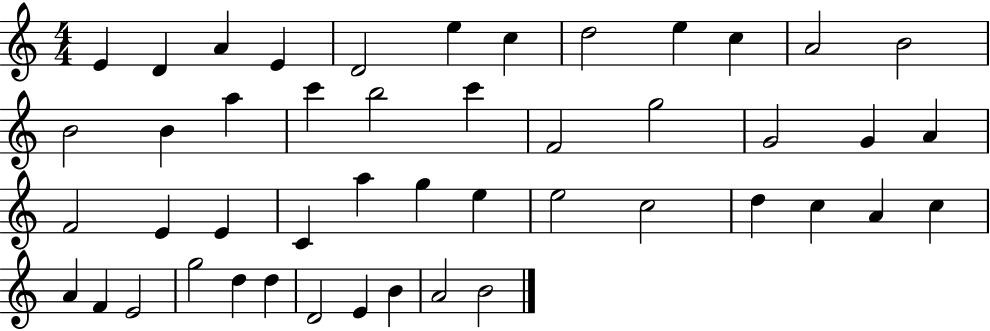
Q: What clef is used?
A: treble